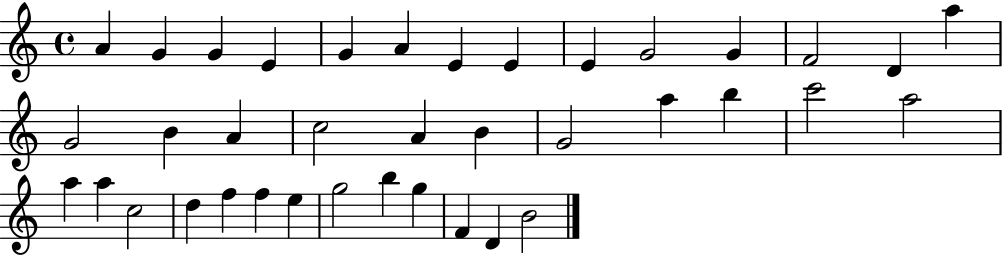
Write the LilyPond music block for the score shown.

{
  \clef treble
  \time 4/4
  \defaultTimeSignature
  \key c \major
  a'4 g'4 g'4 e'4 | g'4 a'4 e'4 e'4 | e'4 g'2 g'4 | f'2 d'4 a''4 | \break g'2 b'4 a'4 | c''2 a'4 b'4 | g'2 a''4 b''4 | c'''2 a''2 | \break a''4 a''4 c''2 | d''4 f''4 f''4 e''4 | g''2 b''4 g''4 | f'4 d'4 b'2 | \break \bar "|."
}